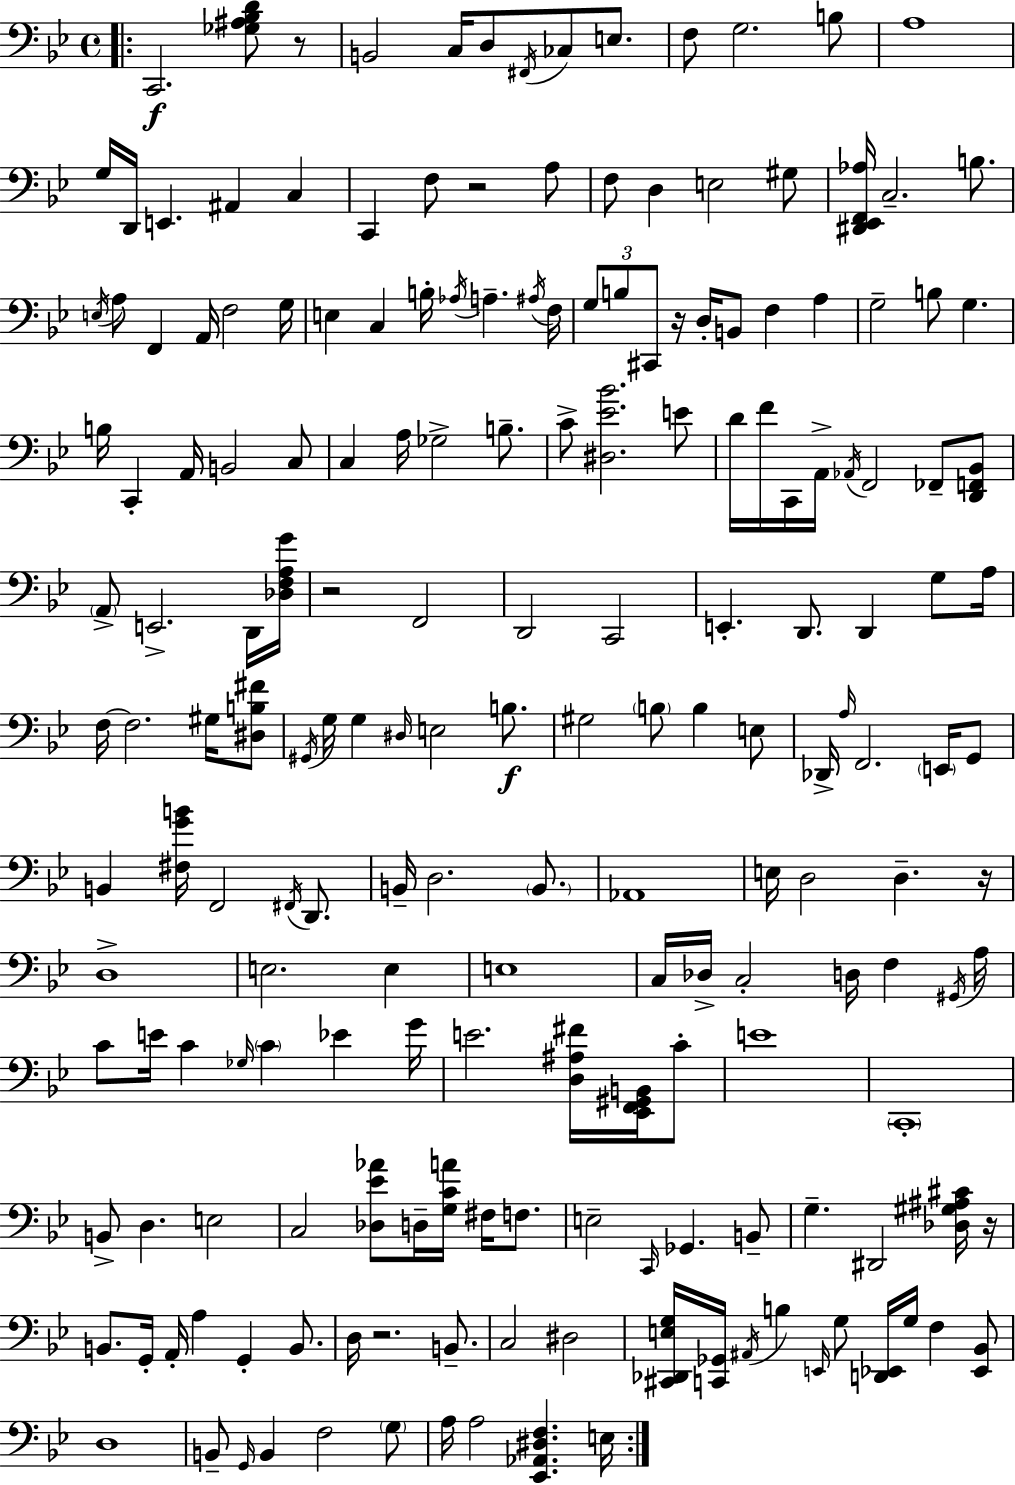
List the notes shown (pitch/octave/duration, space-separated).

C2/h. [Gb3,A#3,Bb3,D4]/e R/e B2/h C3/s D3/e {F#2/s} Cb3/e E3/e. F3/e G3/h. B3/e A3/w G3/s D2/s E2/q. A#2/q C3/q C2/q F3/e R/h A3/e F3/e D3/q E3/h G#3/e [D#2,Eb2,F2,Ab3]/s C3/h. B3/e. {E3/s} A3/e F2/q A2/s F3/h G3/s E3/q C3/q B3/s {Ab3/s} A3/q. {A#3/s} F3/s 3(G3/e B3/e C#2/e) R/s D3/s B2/e F3/q A3/q G3/h B3/e G3/q. B3/s C2/q A2/s B2/h C3/e C3/q A3/s Gb3/h B3/e. C4/e [D#3,Eb4,Bb4]/h. E4/e D4/s F4/s C2/s A2/s {Ab2/s} F2/h Fb2/e [D2,F2,Bb2]/e A2/e E2/h. D2/s [Db3,F3,A3,G4]/s R/h F2/h D2/h C2/h E2/q. D2/e. D2/q G3/e A3/s F3/s F3/h. G#3/s [D#3,B3,F#4]/e {G#2/s} G3/s G3/q {D#3/s} E3/h B3/e. G#3/h B3/e B3/q E3/e Db2/s {A3/s} F2/h. E2/s G2/e B2/q [F#3,G4,B4]/s F2/h {F#2/s} D2/e. B2/s D3/h. B2/e. Ab2/w E3/s D3/h D3/q. R/s D3/w E3/h. E3/q E3/w C3/s Db3/s C3/h D3/s F3/q {G#2/s} A3/s C4/e E4/s C4/q {Gb3/s} C4/q Eb4/q G4/s E4/h. [D3,A#3,F#4]/s [Eb2,F2,G#2,B2]/s C4/e E4/w C2/w B2/e D3/q. E3/h C3/h [Db3,Eb4,Ab4]/e D3/s [G3,C4,A4]/s F#3/s F3/e. E3/h {C2/s} Gb2/q. B2/e G3/q. D#2/h [Db3,G#3,A#3,C#4]/s R/s B2/e. G2/s A2/s A3/q G2/q B2/e. D3/s R/h. B2/e. C3/h D#3/h [C#2,Db2,E3,G3]/s [C2,Gb2]/s {A#2/s} B3/q {E2/s} G3/e [D2,Eb2]/s G3/s F3/q [Eb2,Bb2]/e D3/w B2/e {G2/s} B2/q F3/h G3/e A3/s A3/h [Eb2,Ab2,D#3,F3]/q. E3/s